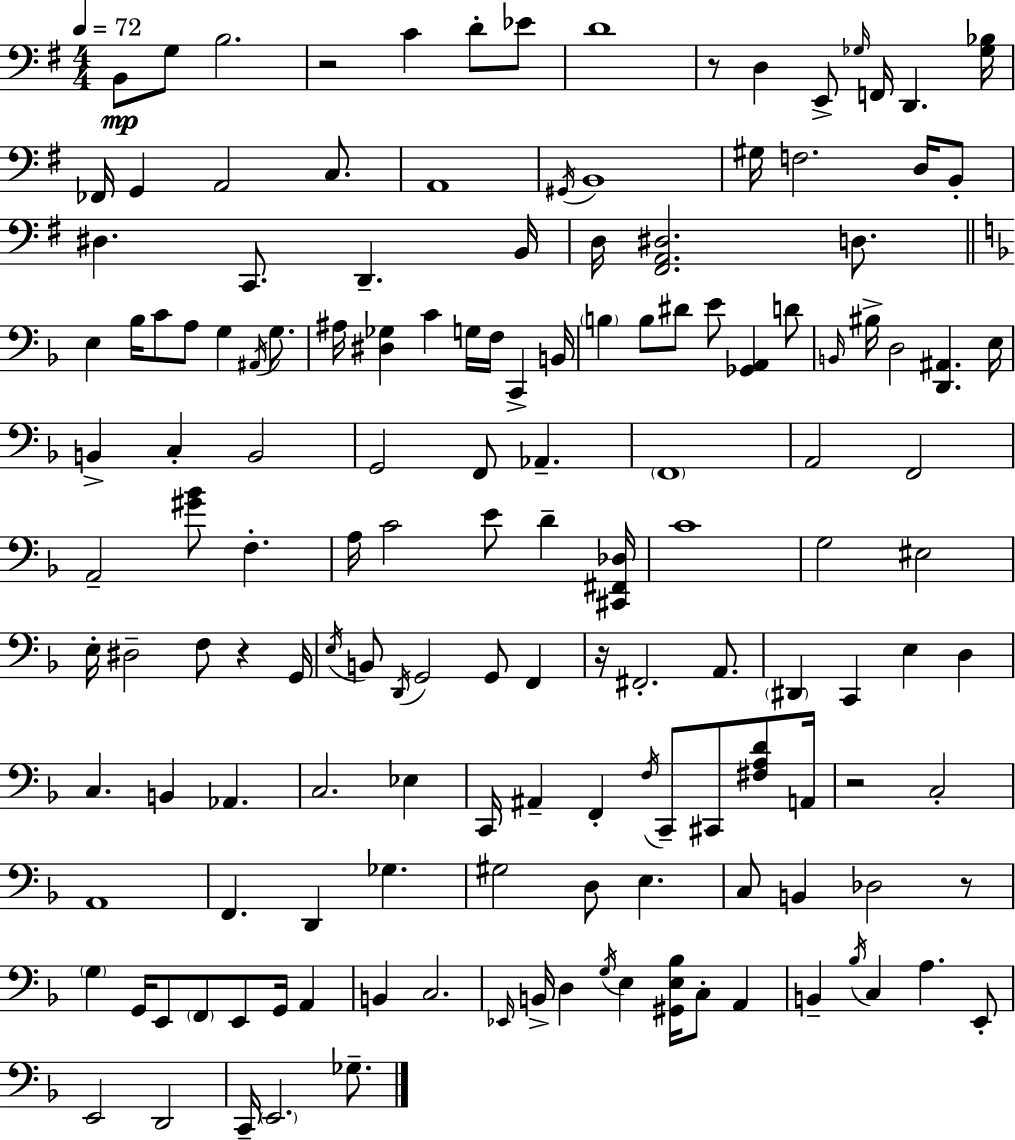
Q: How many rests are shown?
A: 6